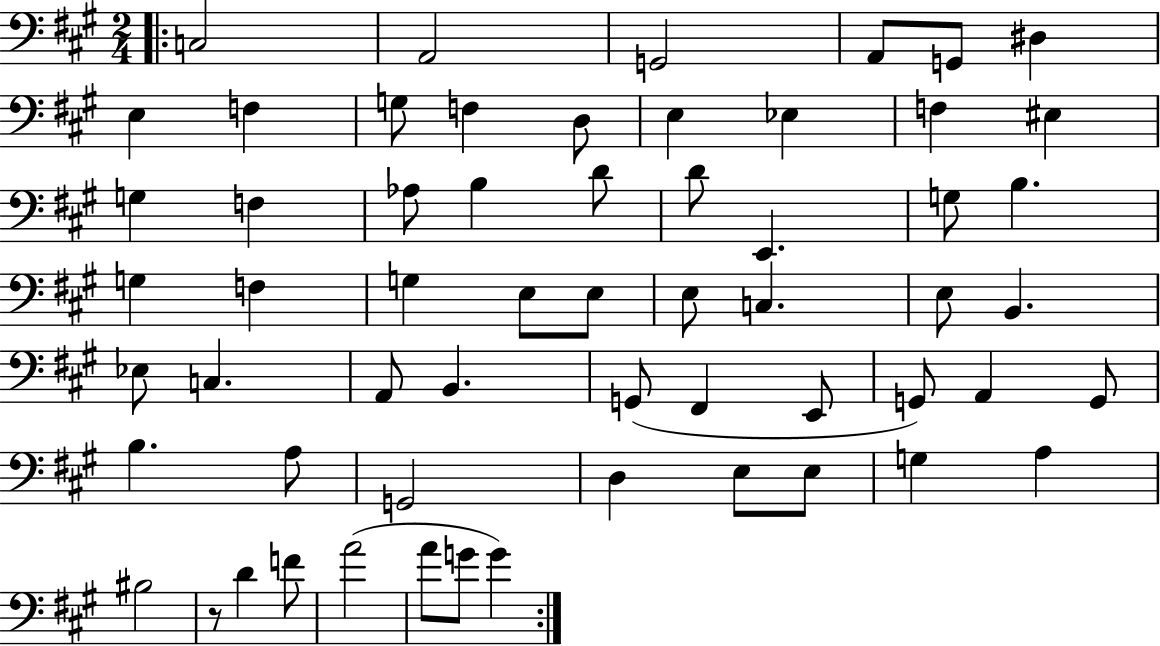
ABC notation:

X:1
T:
M:2/4
L:1/8
K:A clef=bass
|: =C,4 | A,,4 | =G,,4 | A,, =G,, ^D,2 |
E,2 =F,2 | =G, =F,2 D, | E,2 _E,2 | =F,2 ^E,2 |
=G,2 =F,2 | _A, B,2 D | D E,,3 | =G, B,3 |
=G,2 =F,2 | =G,2 E, E, | E, =C,3 | E, B,,3 |
_E, =C,3 | A,, B,,3 | (=G,, F,,2 E,, | =G,,) A,,2 =G,, |
B,3 A, | =G,,4 | D,2 E, E, | =G,2 A,2 |
^B,4 | z D2 =F | (A4 | A =G =G2) :|